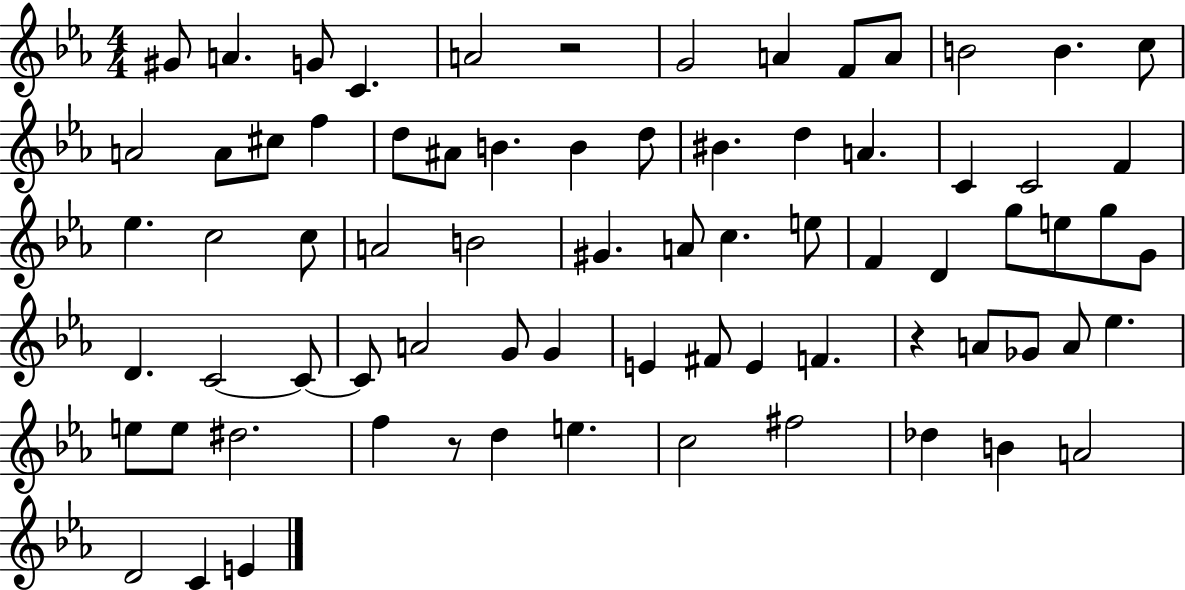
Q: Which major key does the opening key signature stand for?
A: Eb major